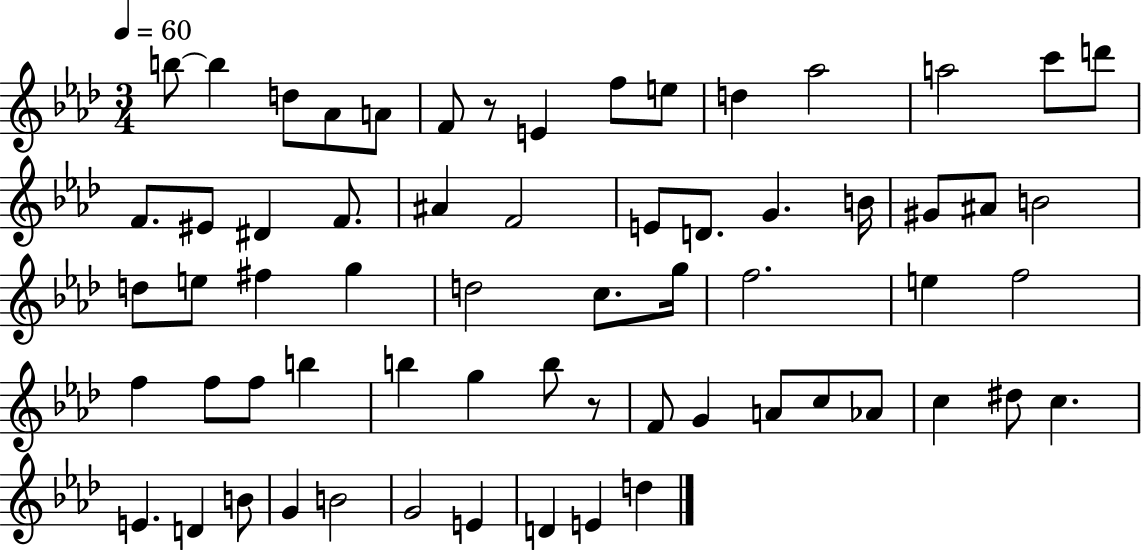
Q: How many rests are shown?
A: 2